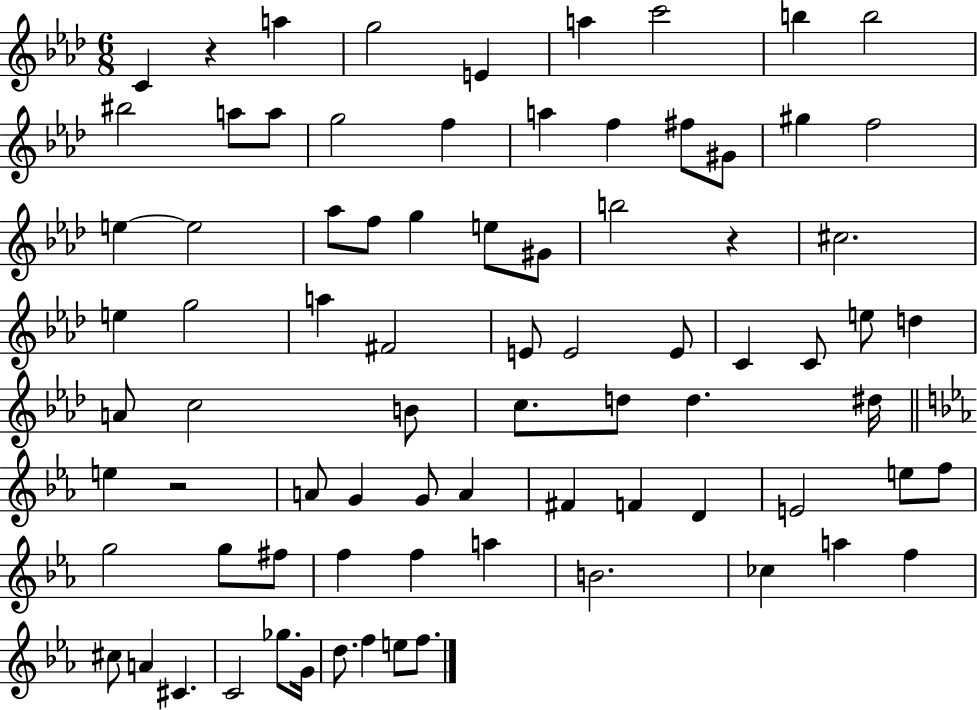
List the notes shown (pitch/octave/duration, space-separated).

C4/q R/q A5/q G5/h E4/q A5/q C6/h B5/q B5/h B#5/h A5/e A5/e G5/h F5/q A5/q F5/q F#5/e G#4/e G#5/q F5/h E5/q E5/h Ab5/e F5/e G5/q E5/e G#4/e B5/h R/q C#5/h. E5/q G5/h A5/q F#4/h E4/e E4/h E4/e C4/q C4/e E5/e D5/q A4/e C5/h B4/e C5/e. D5/e D5/q. D#5/s E5/q R/h A4/e G4/q G4/e A4/q F#4/q F4/q D4/q E4/h E5/e F5/e G5/h G5/e F#5/e F5/q F5/q A5/q B4/h. Cb5/q A5/q F5/q C#5/e A4/q C#4/q. C4/h Gb5/e. G4/s D5/e. F5/q E5/e F5/e.